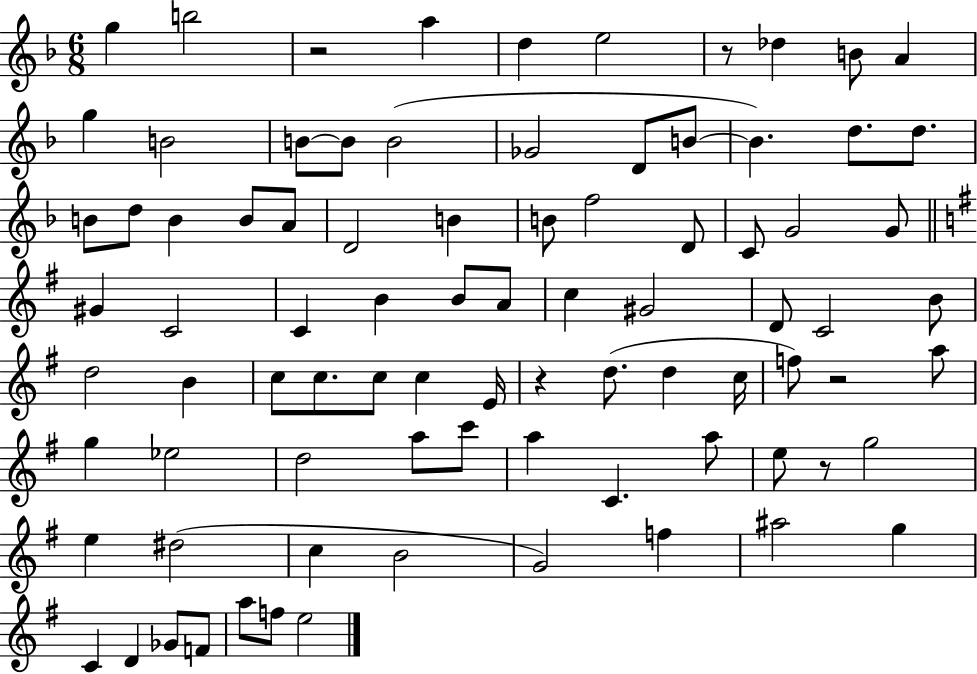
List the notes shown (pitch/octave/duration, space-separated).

G5/q B5/h R/h A5/q D5/q E5/h R/e Db5/q B4/e A4/q G5/q B4/h B4/e B4/e B4/h Gb4/h D4/e B4/e B4/q. D5/e. D5/e. B4/e D5/e B4/q B4/e A4/e D4/h B4/q B4/e F5/h D4/e C4/e G4/h G4/e G#4/q C4/h C4/q B4/q B4/e A4/e C5/q G#4/h D4/e C4/h B4/e D5/h B4/q C5/e C5/e. C5/e C5/q E4/s R/q D5/e. D5/q C5/s F5/e R/h A5/e G5/q Eb5/h D5/h A5/e C6/e A5/q C4/q. A5/e E5/e R/e G5/h E5/q D#5/h C5/q B4/h G4/h F5/q A#5/h G5/q C4/q D4/q Gb4/e F4/e A5/e F5/e E5/h